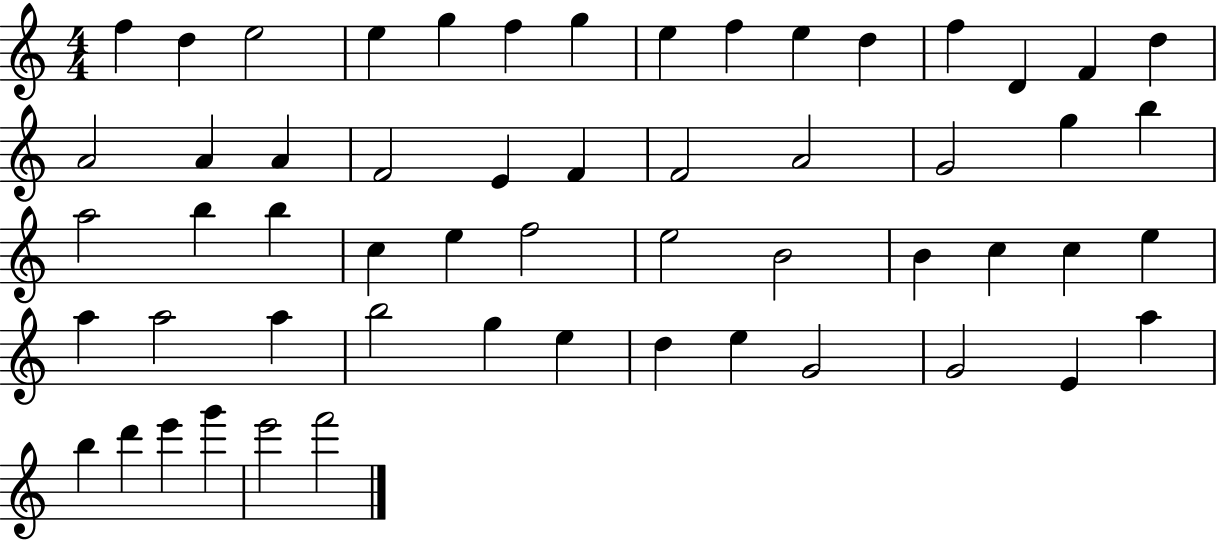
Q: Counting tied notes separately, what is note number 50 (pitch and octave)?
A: A5